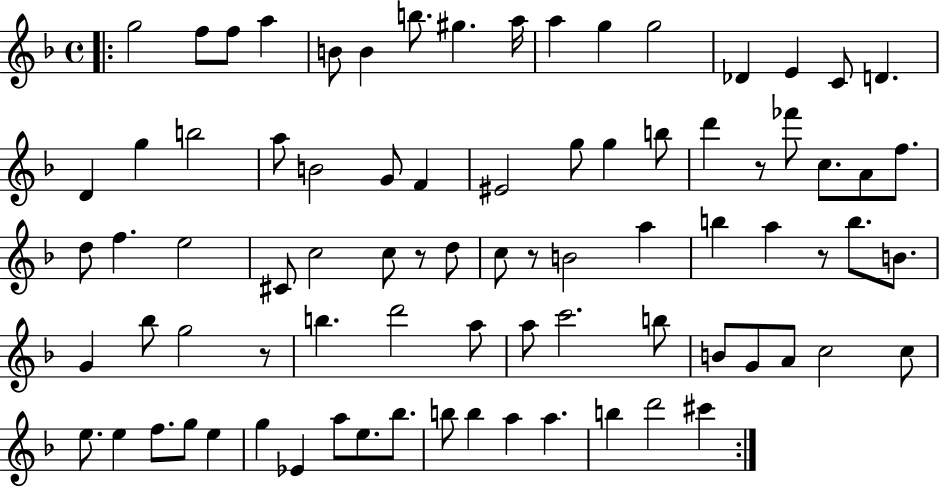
X:1
T:
M:C
L:1/8
K:F
|: g4 f f a2 | =B =B2 =b3/2 ^g3 a/2 | a2 g2 g4 | _D2 E2 C =D3 |
D2 g2 =b4 | a =B4 G F2 | ^E4 g g2 =b | d'2 z _f' c3/2 A =f3/2 |
d f3 e4 | ^C =c4 =c z d | c z =B4 a2 | =b2 a2 z =b3/2 =B3/2 |
G2 b g4 z | =b3 d'4 a | a c'6 =b | =B G A c4 c |
e3/2 e2 f3/2 g e2 | g2 _E2 a =e3/2 b3/2 | =b =b2 a2 a3 | =b2 d'4 ^c'2 :|